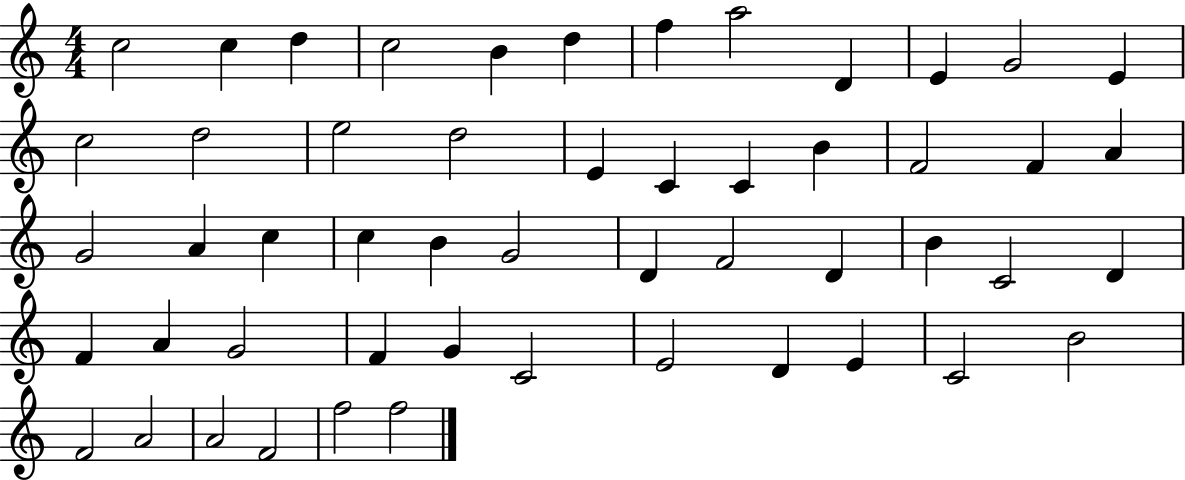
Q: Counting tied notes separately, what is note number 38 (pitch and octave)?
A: G4